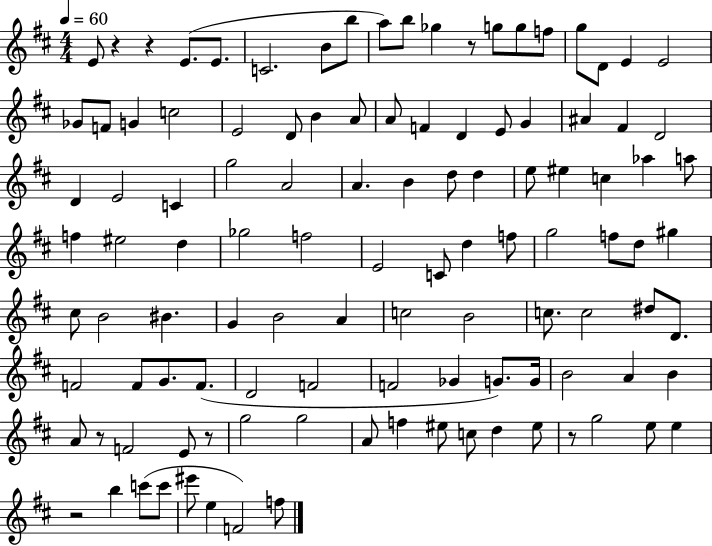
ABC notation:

X:1
T:
M:4/4
L:1/8
Q:1/4=60
K:D
E z2 z2 (E3/2 E3/2 | =C6 B b | a) b _g2 z =g =g =f | g D E2 E4 |
_G =F =G2 =c4 | E4 D B2 A | A =F2 D2 E G2 | ^A2 F2 D4 |
D2 E4 =C2 | g4 A4 | A3 B2 d d2 | e ^e2 =c2 _a2 =a |
=f2 ^e4 d2 | _g4 =f4 | E4 =C d2 =f | g4 =f d ^g2 |
c B4 ^B3 | G2 B4 A2 | =c4 B4 | =c3/2 =c4 ^d =D3/2 |
=F4 =F G3/2 (=F3/2 | D4 =F4 | =F4 _G2 =G3/2) =G/2 | B4 A2 B2 |
A z =F4 E z | g4 g4 | A =f2 ^e =c d2 ^e | z g4 e e2 |
z4 b2 (=c' =c' | ^e' =e2 =F4) =f |]